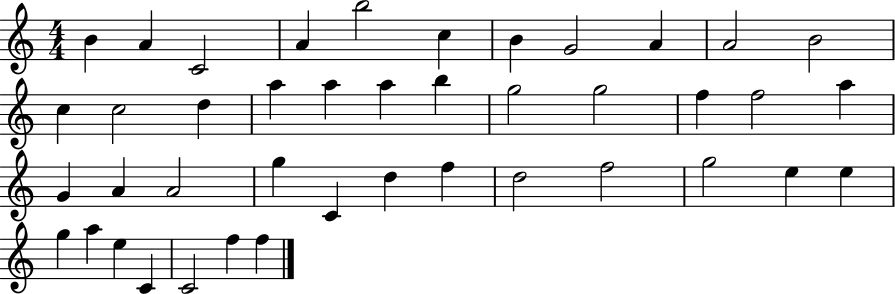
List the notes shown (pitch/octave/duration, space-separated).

B4/q A4/q C4/h A4/q B5/h C5/q B4/q G4/h A4/q A4/h B4/h C5/q C5/h D5/q A5/q A5/q A5/q B5/q G5/h G5/h F5/q F5/h A5/q G4/q A4/q A4/h G5/q C4/q D5/q F5/q D5/h F5/h G5/h E5/q E5/q G5/q A5/q E5/q C4/q C4/h F5/q F5/q